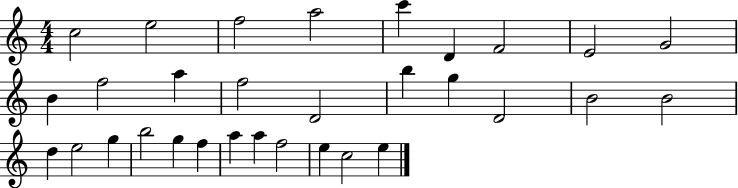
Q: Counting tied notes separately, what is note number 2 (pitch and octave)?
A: E5